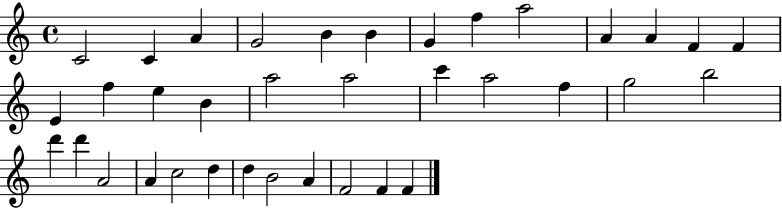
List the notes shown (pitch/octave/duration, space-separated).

C4/h C4/q A4/q G4/h B4/q B4/q G4/q F5/q A5/h A4/q A4/q F4/q F4/q E4/q F5/q E5/q B4/q A5/h A5/h C6/q A5/h F5/q G5/h B5/h D6/q D6/q A4/h A4/q C5/h D5/q D5/q B4/h A4/q F4/h F4/q F4/q